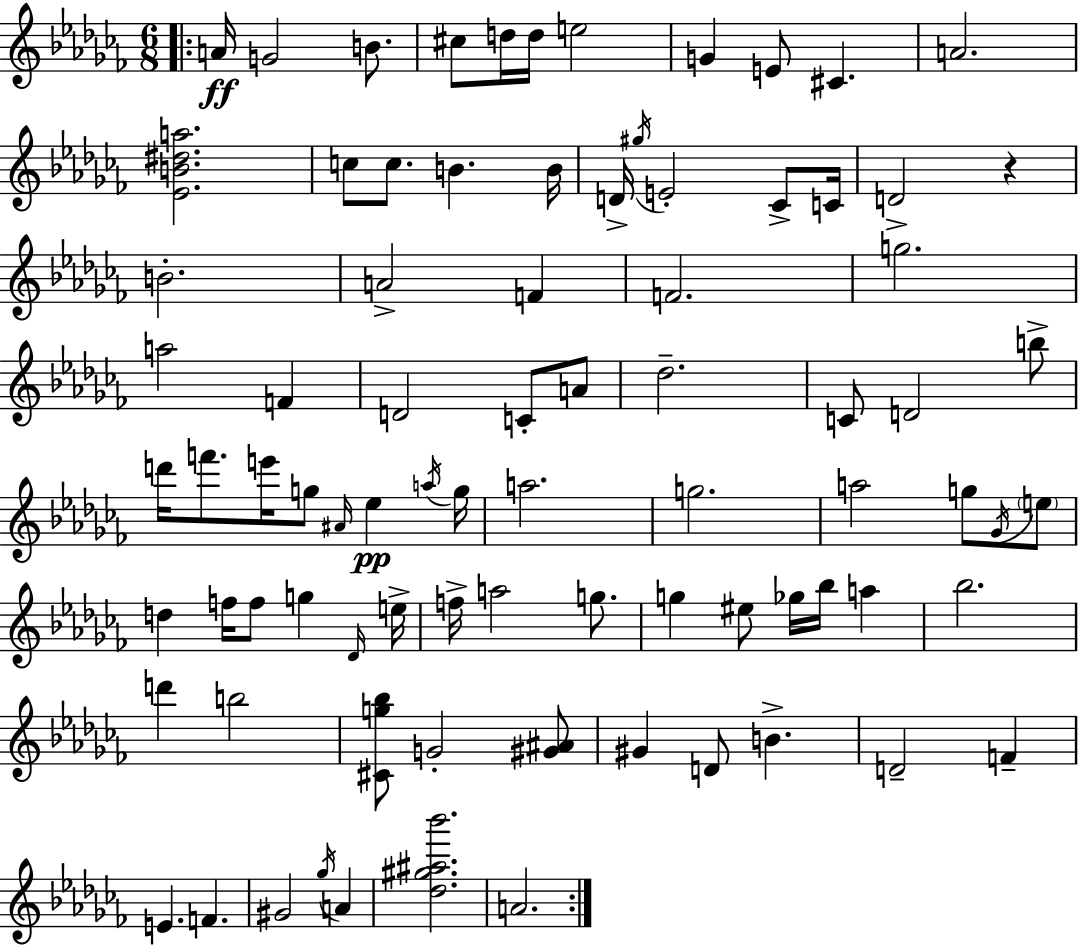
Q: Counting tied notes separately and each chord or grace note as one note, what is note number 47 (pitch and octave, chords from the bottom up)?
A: A5